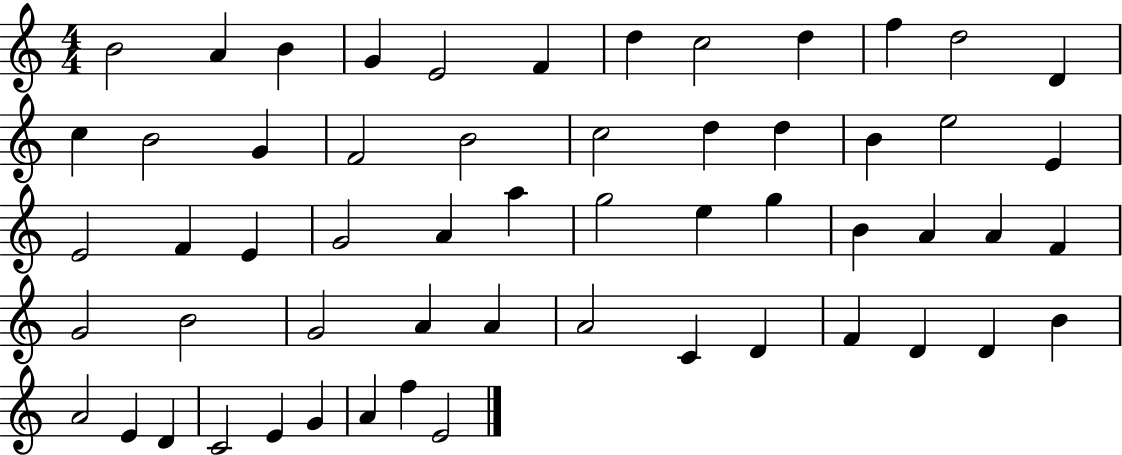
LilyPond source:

{
  \clef treble
  \numericTimeSignature
  \time 4/4
  \key c \major
  b'2 a'4 b'4 | g'4 e'2 f'4 | d''4 c''2 d''4 | f''4 d''2 d'4 | \break c''4 b'2 g'4 | f'2 b'2 | c''2 d''4 d''4 | b'4 e''2 e'4 | \break e'2 f'4 e'4 | g'2 a'4 a''4 | g''2 e''4 g''4 | b'4 a'4 a'4 f'4 | \break g'2 b'2 | g'2 a'4 a'4 | a'2 c'4 d'4 | f'4 d'4 d'4 b'4 | \break a'2 e'4 d'4 | c'2 e'4 g'4 | a'4 f''4 e'2 | \bar "|."
}